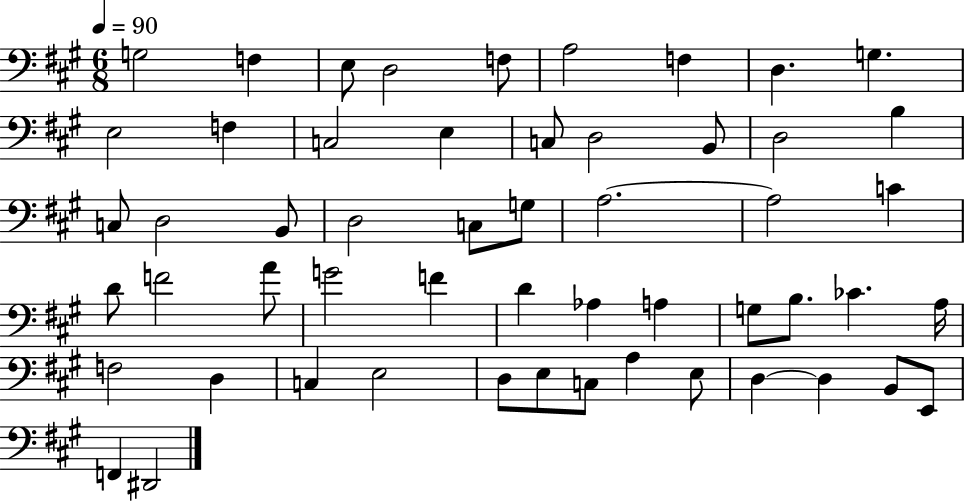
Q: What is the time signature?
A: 6/8